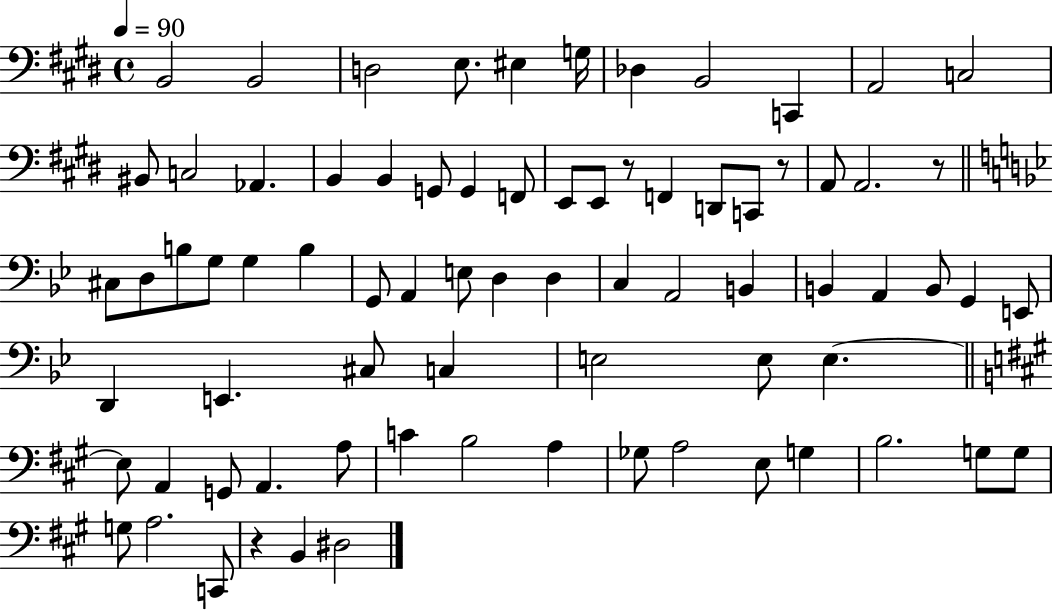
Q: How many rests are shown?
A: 4